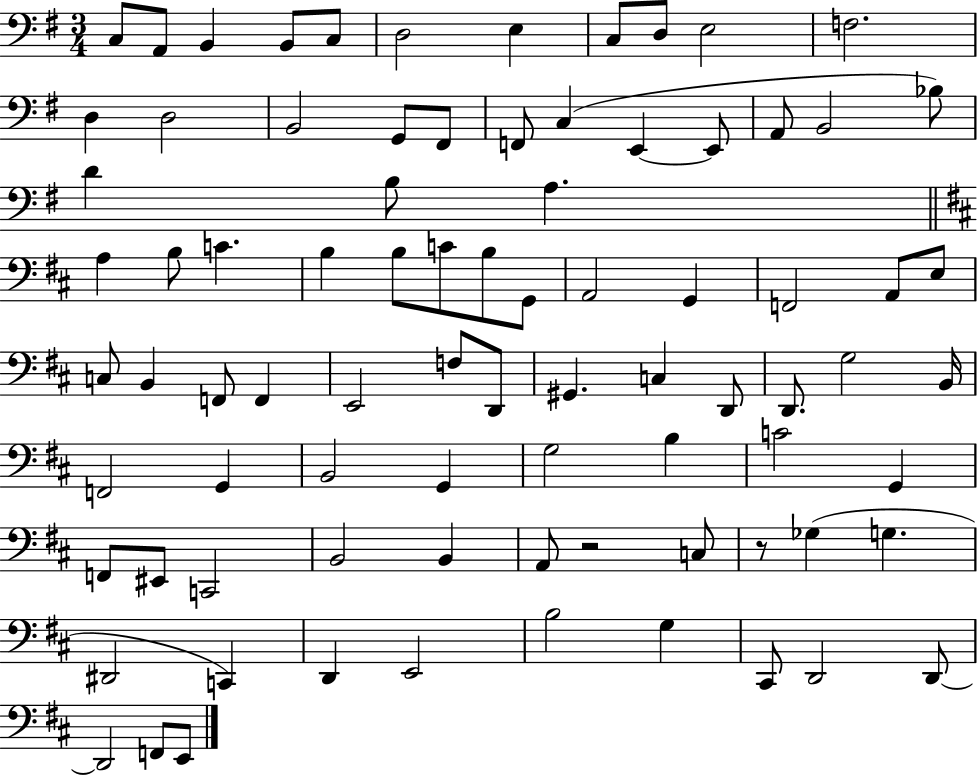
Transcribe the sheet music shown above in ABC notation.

X:1
T:
M:3/4
L:1/8
K:G clef=bass
C, A,, B,,2 B,, C, | D,4 E,2 | C, D, E,4 | =F,6 |
D,2 D,4 | B,,4 G,, F,, | =F,, (C,2 E,,2- E,, | A,, B,,4 _B,) |
D2 B, A,3 ||
K:D clef=bass
A,2 B, =C3 | B,2 B, =C B, G,, | A,,4 G,,2 | =F,,4 A,, E, |
=C, B,,2 =F,, =F,,2 | E,,4 =F, D,, | ^G,,3 =C,2 D,, | D,,3/2 G,4 B,,/2 |
=F,,4 G,,2 | B,,4 G,,2 | G,4 B,2 | =C4 G,,2 |
=F,, ^E,, =C,,4 | B,,4 B,,2 | A,, z4 =C, | z (_G,2 =G,3 |
^D,,4 =C,,2) | D,,2 E,,4 | B,4 G,2 | C,, D,,4 D,,- |
D,,4 =F,, E,, |]